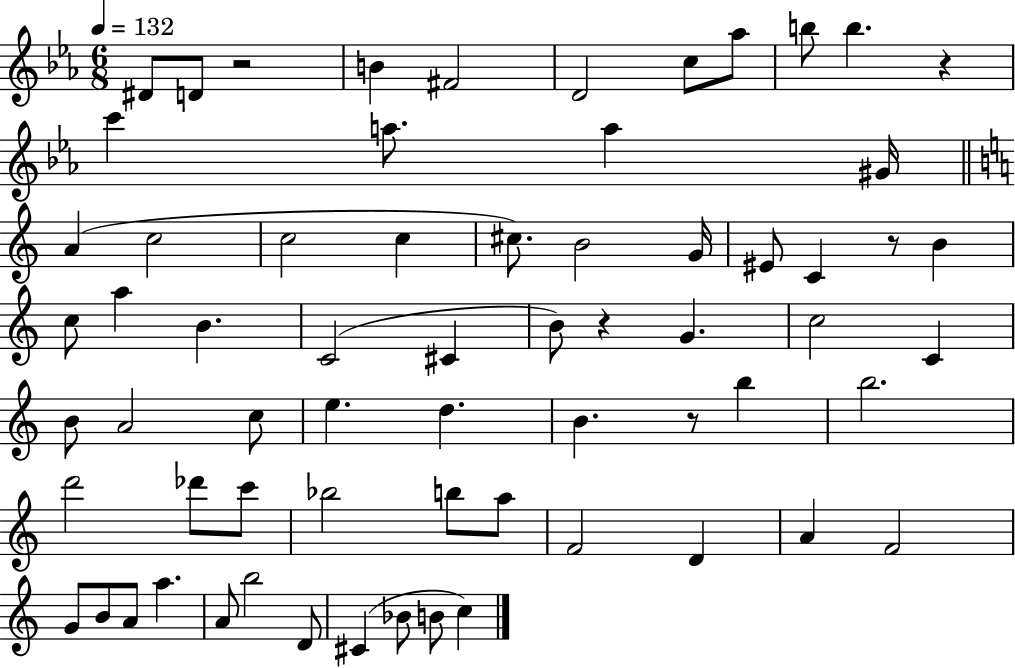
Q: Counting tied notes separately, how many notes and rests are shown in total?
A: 66